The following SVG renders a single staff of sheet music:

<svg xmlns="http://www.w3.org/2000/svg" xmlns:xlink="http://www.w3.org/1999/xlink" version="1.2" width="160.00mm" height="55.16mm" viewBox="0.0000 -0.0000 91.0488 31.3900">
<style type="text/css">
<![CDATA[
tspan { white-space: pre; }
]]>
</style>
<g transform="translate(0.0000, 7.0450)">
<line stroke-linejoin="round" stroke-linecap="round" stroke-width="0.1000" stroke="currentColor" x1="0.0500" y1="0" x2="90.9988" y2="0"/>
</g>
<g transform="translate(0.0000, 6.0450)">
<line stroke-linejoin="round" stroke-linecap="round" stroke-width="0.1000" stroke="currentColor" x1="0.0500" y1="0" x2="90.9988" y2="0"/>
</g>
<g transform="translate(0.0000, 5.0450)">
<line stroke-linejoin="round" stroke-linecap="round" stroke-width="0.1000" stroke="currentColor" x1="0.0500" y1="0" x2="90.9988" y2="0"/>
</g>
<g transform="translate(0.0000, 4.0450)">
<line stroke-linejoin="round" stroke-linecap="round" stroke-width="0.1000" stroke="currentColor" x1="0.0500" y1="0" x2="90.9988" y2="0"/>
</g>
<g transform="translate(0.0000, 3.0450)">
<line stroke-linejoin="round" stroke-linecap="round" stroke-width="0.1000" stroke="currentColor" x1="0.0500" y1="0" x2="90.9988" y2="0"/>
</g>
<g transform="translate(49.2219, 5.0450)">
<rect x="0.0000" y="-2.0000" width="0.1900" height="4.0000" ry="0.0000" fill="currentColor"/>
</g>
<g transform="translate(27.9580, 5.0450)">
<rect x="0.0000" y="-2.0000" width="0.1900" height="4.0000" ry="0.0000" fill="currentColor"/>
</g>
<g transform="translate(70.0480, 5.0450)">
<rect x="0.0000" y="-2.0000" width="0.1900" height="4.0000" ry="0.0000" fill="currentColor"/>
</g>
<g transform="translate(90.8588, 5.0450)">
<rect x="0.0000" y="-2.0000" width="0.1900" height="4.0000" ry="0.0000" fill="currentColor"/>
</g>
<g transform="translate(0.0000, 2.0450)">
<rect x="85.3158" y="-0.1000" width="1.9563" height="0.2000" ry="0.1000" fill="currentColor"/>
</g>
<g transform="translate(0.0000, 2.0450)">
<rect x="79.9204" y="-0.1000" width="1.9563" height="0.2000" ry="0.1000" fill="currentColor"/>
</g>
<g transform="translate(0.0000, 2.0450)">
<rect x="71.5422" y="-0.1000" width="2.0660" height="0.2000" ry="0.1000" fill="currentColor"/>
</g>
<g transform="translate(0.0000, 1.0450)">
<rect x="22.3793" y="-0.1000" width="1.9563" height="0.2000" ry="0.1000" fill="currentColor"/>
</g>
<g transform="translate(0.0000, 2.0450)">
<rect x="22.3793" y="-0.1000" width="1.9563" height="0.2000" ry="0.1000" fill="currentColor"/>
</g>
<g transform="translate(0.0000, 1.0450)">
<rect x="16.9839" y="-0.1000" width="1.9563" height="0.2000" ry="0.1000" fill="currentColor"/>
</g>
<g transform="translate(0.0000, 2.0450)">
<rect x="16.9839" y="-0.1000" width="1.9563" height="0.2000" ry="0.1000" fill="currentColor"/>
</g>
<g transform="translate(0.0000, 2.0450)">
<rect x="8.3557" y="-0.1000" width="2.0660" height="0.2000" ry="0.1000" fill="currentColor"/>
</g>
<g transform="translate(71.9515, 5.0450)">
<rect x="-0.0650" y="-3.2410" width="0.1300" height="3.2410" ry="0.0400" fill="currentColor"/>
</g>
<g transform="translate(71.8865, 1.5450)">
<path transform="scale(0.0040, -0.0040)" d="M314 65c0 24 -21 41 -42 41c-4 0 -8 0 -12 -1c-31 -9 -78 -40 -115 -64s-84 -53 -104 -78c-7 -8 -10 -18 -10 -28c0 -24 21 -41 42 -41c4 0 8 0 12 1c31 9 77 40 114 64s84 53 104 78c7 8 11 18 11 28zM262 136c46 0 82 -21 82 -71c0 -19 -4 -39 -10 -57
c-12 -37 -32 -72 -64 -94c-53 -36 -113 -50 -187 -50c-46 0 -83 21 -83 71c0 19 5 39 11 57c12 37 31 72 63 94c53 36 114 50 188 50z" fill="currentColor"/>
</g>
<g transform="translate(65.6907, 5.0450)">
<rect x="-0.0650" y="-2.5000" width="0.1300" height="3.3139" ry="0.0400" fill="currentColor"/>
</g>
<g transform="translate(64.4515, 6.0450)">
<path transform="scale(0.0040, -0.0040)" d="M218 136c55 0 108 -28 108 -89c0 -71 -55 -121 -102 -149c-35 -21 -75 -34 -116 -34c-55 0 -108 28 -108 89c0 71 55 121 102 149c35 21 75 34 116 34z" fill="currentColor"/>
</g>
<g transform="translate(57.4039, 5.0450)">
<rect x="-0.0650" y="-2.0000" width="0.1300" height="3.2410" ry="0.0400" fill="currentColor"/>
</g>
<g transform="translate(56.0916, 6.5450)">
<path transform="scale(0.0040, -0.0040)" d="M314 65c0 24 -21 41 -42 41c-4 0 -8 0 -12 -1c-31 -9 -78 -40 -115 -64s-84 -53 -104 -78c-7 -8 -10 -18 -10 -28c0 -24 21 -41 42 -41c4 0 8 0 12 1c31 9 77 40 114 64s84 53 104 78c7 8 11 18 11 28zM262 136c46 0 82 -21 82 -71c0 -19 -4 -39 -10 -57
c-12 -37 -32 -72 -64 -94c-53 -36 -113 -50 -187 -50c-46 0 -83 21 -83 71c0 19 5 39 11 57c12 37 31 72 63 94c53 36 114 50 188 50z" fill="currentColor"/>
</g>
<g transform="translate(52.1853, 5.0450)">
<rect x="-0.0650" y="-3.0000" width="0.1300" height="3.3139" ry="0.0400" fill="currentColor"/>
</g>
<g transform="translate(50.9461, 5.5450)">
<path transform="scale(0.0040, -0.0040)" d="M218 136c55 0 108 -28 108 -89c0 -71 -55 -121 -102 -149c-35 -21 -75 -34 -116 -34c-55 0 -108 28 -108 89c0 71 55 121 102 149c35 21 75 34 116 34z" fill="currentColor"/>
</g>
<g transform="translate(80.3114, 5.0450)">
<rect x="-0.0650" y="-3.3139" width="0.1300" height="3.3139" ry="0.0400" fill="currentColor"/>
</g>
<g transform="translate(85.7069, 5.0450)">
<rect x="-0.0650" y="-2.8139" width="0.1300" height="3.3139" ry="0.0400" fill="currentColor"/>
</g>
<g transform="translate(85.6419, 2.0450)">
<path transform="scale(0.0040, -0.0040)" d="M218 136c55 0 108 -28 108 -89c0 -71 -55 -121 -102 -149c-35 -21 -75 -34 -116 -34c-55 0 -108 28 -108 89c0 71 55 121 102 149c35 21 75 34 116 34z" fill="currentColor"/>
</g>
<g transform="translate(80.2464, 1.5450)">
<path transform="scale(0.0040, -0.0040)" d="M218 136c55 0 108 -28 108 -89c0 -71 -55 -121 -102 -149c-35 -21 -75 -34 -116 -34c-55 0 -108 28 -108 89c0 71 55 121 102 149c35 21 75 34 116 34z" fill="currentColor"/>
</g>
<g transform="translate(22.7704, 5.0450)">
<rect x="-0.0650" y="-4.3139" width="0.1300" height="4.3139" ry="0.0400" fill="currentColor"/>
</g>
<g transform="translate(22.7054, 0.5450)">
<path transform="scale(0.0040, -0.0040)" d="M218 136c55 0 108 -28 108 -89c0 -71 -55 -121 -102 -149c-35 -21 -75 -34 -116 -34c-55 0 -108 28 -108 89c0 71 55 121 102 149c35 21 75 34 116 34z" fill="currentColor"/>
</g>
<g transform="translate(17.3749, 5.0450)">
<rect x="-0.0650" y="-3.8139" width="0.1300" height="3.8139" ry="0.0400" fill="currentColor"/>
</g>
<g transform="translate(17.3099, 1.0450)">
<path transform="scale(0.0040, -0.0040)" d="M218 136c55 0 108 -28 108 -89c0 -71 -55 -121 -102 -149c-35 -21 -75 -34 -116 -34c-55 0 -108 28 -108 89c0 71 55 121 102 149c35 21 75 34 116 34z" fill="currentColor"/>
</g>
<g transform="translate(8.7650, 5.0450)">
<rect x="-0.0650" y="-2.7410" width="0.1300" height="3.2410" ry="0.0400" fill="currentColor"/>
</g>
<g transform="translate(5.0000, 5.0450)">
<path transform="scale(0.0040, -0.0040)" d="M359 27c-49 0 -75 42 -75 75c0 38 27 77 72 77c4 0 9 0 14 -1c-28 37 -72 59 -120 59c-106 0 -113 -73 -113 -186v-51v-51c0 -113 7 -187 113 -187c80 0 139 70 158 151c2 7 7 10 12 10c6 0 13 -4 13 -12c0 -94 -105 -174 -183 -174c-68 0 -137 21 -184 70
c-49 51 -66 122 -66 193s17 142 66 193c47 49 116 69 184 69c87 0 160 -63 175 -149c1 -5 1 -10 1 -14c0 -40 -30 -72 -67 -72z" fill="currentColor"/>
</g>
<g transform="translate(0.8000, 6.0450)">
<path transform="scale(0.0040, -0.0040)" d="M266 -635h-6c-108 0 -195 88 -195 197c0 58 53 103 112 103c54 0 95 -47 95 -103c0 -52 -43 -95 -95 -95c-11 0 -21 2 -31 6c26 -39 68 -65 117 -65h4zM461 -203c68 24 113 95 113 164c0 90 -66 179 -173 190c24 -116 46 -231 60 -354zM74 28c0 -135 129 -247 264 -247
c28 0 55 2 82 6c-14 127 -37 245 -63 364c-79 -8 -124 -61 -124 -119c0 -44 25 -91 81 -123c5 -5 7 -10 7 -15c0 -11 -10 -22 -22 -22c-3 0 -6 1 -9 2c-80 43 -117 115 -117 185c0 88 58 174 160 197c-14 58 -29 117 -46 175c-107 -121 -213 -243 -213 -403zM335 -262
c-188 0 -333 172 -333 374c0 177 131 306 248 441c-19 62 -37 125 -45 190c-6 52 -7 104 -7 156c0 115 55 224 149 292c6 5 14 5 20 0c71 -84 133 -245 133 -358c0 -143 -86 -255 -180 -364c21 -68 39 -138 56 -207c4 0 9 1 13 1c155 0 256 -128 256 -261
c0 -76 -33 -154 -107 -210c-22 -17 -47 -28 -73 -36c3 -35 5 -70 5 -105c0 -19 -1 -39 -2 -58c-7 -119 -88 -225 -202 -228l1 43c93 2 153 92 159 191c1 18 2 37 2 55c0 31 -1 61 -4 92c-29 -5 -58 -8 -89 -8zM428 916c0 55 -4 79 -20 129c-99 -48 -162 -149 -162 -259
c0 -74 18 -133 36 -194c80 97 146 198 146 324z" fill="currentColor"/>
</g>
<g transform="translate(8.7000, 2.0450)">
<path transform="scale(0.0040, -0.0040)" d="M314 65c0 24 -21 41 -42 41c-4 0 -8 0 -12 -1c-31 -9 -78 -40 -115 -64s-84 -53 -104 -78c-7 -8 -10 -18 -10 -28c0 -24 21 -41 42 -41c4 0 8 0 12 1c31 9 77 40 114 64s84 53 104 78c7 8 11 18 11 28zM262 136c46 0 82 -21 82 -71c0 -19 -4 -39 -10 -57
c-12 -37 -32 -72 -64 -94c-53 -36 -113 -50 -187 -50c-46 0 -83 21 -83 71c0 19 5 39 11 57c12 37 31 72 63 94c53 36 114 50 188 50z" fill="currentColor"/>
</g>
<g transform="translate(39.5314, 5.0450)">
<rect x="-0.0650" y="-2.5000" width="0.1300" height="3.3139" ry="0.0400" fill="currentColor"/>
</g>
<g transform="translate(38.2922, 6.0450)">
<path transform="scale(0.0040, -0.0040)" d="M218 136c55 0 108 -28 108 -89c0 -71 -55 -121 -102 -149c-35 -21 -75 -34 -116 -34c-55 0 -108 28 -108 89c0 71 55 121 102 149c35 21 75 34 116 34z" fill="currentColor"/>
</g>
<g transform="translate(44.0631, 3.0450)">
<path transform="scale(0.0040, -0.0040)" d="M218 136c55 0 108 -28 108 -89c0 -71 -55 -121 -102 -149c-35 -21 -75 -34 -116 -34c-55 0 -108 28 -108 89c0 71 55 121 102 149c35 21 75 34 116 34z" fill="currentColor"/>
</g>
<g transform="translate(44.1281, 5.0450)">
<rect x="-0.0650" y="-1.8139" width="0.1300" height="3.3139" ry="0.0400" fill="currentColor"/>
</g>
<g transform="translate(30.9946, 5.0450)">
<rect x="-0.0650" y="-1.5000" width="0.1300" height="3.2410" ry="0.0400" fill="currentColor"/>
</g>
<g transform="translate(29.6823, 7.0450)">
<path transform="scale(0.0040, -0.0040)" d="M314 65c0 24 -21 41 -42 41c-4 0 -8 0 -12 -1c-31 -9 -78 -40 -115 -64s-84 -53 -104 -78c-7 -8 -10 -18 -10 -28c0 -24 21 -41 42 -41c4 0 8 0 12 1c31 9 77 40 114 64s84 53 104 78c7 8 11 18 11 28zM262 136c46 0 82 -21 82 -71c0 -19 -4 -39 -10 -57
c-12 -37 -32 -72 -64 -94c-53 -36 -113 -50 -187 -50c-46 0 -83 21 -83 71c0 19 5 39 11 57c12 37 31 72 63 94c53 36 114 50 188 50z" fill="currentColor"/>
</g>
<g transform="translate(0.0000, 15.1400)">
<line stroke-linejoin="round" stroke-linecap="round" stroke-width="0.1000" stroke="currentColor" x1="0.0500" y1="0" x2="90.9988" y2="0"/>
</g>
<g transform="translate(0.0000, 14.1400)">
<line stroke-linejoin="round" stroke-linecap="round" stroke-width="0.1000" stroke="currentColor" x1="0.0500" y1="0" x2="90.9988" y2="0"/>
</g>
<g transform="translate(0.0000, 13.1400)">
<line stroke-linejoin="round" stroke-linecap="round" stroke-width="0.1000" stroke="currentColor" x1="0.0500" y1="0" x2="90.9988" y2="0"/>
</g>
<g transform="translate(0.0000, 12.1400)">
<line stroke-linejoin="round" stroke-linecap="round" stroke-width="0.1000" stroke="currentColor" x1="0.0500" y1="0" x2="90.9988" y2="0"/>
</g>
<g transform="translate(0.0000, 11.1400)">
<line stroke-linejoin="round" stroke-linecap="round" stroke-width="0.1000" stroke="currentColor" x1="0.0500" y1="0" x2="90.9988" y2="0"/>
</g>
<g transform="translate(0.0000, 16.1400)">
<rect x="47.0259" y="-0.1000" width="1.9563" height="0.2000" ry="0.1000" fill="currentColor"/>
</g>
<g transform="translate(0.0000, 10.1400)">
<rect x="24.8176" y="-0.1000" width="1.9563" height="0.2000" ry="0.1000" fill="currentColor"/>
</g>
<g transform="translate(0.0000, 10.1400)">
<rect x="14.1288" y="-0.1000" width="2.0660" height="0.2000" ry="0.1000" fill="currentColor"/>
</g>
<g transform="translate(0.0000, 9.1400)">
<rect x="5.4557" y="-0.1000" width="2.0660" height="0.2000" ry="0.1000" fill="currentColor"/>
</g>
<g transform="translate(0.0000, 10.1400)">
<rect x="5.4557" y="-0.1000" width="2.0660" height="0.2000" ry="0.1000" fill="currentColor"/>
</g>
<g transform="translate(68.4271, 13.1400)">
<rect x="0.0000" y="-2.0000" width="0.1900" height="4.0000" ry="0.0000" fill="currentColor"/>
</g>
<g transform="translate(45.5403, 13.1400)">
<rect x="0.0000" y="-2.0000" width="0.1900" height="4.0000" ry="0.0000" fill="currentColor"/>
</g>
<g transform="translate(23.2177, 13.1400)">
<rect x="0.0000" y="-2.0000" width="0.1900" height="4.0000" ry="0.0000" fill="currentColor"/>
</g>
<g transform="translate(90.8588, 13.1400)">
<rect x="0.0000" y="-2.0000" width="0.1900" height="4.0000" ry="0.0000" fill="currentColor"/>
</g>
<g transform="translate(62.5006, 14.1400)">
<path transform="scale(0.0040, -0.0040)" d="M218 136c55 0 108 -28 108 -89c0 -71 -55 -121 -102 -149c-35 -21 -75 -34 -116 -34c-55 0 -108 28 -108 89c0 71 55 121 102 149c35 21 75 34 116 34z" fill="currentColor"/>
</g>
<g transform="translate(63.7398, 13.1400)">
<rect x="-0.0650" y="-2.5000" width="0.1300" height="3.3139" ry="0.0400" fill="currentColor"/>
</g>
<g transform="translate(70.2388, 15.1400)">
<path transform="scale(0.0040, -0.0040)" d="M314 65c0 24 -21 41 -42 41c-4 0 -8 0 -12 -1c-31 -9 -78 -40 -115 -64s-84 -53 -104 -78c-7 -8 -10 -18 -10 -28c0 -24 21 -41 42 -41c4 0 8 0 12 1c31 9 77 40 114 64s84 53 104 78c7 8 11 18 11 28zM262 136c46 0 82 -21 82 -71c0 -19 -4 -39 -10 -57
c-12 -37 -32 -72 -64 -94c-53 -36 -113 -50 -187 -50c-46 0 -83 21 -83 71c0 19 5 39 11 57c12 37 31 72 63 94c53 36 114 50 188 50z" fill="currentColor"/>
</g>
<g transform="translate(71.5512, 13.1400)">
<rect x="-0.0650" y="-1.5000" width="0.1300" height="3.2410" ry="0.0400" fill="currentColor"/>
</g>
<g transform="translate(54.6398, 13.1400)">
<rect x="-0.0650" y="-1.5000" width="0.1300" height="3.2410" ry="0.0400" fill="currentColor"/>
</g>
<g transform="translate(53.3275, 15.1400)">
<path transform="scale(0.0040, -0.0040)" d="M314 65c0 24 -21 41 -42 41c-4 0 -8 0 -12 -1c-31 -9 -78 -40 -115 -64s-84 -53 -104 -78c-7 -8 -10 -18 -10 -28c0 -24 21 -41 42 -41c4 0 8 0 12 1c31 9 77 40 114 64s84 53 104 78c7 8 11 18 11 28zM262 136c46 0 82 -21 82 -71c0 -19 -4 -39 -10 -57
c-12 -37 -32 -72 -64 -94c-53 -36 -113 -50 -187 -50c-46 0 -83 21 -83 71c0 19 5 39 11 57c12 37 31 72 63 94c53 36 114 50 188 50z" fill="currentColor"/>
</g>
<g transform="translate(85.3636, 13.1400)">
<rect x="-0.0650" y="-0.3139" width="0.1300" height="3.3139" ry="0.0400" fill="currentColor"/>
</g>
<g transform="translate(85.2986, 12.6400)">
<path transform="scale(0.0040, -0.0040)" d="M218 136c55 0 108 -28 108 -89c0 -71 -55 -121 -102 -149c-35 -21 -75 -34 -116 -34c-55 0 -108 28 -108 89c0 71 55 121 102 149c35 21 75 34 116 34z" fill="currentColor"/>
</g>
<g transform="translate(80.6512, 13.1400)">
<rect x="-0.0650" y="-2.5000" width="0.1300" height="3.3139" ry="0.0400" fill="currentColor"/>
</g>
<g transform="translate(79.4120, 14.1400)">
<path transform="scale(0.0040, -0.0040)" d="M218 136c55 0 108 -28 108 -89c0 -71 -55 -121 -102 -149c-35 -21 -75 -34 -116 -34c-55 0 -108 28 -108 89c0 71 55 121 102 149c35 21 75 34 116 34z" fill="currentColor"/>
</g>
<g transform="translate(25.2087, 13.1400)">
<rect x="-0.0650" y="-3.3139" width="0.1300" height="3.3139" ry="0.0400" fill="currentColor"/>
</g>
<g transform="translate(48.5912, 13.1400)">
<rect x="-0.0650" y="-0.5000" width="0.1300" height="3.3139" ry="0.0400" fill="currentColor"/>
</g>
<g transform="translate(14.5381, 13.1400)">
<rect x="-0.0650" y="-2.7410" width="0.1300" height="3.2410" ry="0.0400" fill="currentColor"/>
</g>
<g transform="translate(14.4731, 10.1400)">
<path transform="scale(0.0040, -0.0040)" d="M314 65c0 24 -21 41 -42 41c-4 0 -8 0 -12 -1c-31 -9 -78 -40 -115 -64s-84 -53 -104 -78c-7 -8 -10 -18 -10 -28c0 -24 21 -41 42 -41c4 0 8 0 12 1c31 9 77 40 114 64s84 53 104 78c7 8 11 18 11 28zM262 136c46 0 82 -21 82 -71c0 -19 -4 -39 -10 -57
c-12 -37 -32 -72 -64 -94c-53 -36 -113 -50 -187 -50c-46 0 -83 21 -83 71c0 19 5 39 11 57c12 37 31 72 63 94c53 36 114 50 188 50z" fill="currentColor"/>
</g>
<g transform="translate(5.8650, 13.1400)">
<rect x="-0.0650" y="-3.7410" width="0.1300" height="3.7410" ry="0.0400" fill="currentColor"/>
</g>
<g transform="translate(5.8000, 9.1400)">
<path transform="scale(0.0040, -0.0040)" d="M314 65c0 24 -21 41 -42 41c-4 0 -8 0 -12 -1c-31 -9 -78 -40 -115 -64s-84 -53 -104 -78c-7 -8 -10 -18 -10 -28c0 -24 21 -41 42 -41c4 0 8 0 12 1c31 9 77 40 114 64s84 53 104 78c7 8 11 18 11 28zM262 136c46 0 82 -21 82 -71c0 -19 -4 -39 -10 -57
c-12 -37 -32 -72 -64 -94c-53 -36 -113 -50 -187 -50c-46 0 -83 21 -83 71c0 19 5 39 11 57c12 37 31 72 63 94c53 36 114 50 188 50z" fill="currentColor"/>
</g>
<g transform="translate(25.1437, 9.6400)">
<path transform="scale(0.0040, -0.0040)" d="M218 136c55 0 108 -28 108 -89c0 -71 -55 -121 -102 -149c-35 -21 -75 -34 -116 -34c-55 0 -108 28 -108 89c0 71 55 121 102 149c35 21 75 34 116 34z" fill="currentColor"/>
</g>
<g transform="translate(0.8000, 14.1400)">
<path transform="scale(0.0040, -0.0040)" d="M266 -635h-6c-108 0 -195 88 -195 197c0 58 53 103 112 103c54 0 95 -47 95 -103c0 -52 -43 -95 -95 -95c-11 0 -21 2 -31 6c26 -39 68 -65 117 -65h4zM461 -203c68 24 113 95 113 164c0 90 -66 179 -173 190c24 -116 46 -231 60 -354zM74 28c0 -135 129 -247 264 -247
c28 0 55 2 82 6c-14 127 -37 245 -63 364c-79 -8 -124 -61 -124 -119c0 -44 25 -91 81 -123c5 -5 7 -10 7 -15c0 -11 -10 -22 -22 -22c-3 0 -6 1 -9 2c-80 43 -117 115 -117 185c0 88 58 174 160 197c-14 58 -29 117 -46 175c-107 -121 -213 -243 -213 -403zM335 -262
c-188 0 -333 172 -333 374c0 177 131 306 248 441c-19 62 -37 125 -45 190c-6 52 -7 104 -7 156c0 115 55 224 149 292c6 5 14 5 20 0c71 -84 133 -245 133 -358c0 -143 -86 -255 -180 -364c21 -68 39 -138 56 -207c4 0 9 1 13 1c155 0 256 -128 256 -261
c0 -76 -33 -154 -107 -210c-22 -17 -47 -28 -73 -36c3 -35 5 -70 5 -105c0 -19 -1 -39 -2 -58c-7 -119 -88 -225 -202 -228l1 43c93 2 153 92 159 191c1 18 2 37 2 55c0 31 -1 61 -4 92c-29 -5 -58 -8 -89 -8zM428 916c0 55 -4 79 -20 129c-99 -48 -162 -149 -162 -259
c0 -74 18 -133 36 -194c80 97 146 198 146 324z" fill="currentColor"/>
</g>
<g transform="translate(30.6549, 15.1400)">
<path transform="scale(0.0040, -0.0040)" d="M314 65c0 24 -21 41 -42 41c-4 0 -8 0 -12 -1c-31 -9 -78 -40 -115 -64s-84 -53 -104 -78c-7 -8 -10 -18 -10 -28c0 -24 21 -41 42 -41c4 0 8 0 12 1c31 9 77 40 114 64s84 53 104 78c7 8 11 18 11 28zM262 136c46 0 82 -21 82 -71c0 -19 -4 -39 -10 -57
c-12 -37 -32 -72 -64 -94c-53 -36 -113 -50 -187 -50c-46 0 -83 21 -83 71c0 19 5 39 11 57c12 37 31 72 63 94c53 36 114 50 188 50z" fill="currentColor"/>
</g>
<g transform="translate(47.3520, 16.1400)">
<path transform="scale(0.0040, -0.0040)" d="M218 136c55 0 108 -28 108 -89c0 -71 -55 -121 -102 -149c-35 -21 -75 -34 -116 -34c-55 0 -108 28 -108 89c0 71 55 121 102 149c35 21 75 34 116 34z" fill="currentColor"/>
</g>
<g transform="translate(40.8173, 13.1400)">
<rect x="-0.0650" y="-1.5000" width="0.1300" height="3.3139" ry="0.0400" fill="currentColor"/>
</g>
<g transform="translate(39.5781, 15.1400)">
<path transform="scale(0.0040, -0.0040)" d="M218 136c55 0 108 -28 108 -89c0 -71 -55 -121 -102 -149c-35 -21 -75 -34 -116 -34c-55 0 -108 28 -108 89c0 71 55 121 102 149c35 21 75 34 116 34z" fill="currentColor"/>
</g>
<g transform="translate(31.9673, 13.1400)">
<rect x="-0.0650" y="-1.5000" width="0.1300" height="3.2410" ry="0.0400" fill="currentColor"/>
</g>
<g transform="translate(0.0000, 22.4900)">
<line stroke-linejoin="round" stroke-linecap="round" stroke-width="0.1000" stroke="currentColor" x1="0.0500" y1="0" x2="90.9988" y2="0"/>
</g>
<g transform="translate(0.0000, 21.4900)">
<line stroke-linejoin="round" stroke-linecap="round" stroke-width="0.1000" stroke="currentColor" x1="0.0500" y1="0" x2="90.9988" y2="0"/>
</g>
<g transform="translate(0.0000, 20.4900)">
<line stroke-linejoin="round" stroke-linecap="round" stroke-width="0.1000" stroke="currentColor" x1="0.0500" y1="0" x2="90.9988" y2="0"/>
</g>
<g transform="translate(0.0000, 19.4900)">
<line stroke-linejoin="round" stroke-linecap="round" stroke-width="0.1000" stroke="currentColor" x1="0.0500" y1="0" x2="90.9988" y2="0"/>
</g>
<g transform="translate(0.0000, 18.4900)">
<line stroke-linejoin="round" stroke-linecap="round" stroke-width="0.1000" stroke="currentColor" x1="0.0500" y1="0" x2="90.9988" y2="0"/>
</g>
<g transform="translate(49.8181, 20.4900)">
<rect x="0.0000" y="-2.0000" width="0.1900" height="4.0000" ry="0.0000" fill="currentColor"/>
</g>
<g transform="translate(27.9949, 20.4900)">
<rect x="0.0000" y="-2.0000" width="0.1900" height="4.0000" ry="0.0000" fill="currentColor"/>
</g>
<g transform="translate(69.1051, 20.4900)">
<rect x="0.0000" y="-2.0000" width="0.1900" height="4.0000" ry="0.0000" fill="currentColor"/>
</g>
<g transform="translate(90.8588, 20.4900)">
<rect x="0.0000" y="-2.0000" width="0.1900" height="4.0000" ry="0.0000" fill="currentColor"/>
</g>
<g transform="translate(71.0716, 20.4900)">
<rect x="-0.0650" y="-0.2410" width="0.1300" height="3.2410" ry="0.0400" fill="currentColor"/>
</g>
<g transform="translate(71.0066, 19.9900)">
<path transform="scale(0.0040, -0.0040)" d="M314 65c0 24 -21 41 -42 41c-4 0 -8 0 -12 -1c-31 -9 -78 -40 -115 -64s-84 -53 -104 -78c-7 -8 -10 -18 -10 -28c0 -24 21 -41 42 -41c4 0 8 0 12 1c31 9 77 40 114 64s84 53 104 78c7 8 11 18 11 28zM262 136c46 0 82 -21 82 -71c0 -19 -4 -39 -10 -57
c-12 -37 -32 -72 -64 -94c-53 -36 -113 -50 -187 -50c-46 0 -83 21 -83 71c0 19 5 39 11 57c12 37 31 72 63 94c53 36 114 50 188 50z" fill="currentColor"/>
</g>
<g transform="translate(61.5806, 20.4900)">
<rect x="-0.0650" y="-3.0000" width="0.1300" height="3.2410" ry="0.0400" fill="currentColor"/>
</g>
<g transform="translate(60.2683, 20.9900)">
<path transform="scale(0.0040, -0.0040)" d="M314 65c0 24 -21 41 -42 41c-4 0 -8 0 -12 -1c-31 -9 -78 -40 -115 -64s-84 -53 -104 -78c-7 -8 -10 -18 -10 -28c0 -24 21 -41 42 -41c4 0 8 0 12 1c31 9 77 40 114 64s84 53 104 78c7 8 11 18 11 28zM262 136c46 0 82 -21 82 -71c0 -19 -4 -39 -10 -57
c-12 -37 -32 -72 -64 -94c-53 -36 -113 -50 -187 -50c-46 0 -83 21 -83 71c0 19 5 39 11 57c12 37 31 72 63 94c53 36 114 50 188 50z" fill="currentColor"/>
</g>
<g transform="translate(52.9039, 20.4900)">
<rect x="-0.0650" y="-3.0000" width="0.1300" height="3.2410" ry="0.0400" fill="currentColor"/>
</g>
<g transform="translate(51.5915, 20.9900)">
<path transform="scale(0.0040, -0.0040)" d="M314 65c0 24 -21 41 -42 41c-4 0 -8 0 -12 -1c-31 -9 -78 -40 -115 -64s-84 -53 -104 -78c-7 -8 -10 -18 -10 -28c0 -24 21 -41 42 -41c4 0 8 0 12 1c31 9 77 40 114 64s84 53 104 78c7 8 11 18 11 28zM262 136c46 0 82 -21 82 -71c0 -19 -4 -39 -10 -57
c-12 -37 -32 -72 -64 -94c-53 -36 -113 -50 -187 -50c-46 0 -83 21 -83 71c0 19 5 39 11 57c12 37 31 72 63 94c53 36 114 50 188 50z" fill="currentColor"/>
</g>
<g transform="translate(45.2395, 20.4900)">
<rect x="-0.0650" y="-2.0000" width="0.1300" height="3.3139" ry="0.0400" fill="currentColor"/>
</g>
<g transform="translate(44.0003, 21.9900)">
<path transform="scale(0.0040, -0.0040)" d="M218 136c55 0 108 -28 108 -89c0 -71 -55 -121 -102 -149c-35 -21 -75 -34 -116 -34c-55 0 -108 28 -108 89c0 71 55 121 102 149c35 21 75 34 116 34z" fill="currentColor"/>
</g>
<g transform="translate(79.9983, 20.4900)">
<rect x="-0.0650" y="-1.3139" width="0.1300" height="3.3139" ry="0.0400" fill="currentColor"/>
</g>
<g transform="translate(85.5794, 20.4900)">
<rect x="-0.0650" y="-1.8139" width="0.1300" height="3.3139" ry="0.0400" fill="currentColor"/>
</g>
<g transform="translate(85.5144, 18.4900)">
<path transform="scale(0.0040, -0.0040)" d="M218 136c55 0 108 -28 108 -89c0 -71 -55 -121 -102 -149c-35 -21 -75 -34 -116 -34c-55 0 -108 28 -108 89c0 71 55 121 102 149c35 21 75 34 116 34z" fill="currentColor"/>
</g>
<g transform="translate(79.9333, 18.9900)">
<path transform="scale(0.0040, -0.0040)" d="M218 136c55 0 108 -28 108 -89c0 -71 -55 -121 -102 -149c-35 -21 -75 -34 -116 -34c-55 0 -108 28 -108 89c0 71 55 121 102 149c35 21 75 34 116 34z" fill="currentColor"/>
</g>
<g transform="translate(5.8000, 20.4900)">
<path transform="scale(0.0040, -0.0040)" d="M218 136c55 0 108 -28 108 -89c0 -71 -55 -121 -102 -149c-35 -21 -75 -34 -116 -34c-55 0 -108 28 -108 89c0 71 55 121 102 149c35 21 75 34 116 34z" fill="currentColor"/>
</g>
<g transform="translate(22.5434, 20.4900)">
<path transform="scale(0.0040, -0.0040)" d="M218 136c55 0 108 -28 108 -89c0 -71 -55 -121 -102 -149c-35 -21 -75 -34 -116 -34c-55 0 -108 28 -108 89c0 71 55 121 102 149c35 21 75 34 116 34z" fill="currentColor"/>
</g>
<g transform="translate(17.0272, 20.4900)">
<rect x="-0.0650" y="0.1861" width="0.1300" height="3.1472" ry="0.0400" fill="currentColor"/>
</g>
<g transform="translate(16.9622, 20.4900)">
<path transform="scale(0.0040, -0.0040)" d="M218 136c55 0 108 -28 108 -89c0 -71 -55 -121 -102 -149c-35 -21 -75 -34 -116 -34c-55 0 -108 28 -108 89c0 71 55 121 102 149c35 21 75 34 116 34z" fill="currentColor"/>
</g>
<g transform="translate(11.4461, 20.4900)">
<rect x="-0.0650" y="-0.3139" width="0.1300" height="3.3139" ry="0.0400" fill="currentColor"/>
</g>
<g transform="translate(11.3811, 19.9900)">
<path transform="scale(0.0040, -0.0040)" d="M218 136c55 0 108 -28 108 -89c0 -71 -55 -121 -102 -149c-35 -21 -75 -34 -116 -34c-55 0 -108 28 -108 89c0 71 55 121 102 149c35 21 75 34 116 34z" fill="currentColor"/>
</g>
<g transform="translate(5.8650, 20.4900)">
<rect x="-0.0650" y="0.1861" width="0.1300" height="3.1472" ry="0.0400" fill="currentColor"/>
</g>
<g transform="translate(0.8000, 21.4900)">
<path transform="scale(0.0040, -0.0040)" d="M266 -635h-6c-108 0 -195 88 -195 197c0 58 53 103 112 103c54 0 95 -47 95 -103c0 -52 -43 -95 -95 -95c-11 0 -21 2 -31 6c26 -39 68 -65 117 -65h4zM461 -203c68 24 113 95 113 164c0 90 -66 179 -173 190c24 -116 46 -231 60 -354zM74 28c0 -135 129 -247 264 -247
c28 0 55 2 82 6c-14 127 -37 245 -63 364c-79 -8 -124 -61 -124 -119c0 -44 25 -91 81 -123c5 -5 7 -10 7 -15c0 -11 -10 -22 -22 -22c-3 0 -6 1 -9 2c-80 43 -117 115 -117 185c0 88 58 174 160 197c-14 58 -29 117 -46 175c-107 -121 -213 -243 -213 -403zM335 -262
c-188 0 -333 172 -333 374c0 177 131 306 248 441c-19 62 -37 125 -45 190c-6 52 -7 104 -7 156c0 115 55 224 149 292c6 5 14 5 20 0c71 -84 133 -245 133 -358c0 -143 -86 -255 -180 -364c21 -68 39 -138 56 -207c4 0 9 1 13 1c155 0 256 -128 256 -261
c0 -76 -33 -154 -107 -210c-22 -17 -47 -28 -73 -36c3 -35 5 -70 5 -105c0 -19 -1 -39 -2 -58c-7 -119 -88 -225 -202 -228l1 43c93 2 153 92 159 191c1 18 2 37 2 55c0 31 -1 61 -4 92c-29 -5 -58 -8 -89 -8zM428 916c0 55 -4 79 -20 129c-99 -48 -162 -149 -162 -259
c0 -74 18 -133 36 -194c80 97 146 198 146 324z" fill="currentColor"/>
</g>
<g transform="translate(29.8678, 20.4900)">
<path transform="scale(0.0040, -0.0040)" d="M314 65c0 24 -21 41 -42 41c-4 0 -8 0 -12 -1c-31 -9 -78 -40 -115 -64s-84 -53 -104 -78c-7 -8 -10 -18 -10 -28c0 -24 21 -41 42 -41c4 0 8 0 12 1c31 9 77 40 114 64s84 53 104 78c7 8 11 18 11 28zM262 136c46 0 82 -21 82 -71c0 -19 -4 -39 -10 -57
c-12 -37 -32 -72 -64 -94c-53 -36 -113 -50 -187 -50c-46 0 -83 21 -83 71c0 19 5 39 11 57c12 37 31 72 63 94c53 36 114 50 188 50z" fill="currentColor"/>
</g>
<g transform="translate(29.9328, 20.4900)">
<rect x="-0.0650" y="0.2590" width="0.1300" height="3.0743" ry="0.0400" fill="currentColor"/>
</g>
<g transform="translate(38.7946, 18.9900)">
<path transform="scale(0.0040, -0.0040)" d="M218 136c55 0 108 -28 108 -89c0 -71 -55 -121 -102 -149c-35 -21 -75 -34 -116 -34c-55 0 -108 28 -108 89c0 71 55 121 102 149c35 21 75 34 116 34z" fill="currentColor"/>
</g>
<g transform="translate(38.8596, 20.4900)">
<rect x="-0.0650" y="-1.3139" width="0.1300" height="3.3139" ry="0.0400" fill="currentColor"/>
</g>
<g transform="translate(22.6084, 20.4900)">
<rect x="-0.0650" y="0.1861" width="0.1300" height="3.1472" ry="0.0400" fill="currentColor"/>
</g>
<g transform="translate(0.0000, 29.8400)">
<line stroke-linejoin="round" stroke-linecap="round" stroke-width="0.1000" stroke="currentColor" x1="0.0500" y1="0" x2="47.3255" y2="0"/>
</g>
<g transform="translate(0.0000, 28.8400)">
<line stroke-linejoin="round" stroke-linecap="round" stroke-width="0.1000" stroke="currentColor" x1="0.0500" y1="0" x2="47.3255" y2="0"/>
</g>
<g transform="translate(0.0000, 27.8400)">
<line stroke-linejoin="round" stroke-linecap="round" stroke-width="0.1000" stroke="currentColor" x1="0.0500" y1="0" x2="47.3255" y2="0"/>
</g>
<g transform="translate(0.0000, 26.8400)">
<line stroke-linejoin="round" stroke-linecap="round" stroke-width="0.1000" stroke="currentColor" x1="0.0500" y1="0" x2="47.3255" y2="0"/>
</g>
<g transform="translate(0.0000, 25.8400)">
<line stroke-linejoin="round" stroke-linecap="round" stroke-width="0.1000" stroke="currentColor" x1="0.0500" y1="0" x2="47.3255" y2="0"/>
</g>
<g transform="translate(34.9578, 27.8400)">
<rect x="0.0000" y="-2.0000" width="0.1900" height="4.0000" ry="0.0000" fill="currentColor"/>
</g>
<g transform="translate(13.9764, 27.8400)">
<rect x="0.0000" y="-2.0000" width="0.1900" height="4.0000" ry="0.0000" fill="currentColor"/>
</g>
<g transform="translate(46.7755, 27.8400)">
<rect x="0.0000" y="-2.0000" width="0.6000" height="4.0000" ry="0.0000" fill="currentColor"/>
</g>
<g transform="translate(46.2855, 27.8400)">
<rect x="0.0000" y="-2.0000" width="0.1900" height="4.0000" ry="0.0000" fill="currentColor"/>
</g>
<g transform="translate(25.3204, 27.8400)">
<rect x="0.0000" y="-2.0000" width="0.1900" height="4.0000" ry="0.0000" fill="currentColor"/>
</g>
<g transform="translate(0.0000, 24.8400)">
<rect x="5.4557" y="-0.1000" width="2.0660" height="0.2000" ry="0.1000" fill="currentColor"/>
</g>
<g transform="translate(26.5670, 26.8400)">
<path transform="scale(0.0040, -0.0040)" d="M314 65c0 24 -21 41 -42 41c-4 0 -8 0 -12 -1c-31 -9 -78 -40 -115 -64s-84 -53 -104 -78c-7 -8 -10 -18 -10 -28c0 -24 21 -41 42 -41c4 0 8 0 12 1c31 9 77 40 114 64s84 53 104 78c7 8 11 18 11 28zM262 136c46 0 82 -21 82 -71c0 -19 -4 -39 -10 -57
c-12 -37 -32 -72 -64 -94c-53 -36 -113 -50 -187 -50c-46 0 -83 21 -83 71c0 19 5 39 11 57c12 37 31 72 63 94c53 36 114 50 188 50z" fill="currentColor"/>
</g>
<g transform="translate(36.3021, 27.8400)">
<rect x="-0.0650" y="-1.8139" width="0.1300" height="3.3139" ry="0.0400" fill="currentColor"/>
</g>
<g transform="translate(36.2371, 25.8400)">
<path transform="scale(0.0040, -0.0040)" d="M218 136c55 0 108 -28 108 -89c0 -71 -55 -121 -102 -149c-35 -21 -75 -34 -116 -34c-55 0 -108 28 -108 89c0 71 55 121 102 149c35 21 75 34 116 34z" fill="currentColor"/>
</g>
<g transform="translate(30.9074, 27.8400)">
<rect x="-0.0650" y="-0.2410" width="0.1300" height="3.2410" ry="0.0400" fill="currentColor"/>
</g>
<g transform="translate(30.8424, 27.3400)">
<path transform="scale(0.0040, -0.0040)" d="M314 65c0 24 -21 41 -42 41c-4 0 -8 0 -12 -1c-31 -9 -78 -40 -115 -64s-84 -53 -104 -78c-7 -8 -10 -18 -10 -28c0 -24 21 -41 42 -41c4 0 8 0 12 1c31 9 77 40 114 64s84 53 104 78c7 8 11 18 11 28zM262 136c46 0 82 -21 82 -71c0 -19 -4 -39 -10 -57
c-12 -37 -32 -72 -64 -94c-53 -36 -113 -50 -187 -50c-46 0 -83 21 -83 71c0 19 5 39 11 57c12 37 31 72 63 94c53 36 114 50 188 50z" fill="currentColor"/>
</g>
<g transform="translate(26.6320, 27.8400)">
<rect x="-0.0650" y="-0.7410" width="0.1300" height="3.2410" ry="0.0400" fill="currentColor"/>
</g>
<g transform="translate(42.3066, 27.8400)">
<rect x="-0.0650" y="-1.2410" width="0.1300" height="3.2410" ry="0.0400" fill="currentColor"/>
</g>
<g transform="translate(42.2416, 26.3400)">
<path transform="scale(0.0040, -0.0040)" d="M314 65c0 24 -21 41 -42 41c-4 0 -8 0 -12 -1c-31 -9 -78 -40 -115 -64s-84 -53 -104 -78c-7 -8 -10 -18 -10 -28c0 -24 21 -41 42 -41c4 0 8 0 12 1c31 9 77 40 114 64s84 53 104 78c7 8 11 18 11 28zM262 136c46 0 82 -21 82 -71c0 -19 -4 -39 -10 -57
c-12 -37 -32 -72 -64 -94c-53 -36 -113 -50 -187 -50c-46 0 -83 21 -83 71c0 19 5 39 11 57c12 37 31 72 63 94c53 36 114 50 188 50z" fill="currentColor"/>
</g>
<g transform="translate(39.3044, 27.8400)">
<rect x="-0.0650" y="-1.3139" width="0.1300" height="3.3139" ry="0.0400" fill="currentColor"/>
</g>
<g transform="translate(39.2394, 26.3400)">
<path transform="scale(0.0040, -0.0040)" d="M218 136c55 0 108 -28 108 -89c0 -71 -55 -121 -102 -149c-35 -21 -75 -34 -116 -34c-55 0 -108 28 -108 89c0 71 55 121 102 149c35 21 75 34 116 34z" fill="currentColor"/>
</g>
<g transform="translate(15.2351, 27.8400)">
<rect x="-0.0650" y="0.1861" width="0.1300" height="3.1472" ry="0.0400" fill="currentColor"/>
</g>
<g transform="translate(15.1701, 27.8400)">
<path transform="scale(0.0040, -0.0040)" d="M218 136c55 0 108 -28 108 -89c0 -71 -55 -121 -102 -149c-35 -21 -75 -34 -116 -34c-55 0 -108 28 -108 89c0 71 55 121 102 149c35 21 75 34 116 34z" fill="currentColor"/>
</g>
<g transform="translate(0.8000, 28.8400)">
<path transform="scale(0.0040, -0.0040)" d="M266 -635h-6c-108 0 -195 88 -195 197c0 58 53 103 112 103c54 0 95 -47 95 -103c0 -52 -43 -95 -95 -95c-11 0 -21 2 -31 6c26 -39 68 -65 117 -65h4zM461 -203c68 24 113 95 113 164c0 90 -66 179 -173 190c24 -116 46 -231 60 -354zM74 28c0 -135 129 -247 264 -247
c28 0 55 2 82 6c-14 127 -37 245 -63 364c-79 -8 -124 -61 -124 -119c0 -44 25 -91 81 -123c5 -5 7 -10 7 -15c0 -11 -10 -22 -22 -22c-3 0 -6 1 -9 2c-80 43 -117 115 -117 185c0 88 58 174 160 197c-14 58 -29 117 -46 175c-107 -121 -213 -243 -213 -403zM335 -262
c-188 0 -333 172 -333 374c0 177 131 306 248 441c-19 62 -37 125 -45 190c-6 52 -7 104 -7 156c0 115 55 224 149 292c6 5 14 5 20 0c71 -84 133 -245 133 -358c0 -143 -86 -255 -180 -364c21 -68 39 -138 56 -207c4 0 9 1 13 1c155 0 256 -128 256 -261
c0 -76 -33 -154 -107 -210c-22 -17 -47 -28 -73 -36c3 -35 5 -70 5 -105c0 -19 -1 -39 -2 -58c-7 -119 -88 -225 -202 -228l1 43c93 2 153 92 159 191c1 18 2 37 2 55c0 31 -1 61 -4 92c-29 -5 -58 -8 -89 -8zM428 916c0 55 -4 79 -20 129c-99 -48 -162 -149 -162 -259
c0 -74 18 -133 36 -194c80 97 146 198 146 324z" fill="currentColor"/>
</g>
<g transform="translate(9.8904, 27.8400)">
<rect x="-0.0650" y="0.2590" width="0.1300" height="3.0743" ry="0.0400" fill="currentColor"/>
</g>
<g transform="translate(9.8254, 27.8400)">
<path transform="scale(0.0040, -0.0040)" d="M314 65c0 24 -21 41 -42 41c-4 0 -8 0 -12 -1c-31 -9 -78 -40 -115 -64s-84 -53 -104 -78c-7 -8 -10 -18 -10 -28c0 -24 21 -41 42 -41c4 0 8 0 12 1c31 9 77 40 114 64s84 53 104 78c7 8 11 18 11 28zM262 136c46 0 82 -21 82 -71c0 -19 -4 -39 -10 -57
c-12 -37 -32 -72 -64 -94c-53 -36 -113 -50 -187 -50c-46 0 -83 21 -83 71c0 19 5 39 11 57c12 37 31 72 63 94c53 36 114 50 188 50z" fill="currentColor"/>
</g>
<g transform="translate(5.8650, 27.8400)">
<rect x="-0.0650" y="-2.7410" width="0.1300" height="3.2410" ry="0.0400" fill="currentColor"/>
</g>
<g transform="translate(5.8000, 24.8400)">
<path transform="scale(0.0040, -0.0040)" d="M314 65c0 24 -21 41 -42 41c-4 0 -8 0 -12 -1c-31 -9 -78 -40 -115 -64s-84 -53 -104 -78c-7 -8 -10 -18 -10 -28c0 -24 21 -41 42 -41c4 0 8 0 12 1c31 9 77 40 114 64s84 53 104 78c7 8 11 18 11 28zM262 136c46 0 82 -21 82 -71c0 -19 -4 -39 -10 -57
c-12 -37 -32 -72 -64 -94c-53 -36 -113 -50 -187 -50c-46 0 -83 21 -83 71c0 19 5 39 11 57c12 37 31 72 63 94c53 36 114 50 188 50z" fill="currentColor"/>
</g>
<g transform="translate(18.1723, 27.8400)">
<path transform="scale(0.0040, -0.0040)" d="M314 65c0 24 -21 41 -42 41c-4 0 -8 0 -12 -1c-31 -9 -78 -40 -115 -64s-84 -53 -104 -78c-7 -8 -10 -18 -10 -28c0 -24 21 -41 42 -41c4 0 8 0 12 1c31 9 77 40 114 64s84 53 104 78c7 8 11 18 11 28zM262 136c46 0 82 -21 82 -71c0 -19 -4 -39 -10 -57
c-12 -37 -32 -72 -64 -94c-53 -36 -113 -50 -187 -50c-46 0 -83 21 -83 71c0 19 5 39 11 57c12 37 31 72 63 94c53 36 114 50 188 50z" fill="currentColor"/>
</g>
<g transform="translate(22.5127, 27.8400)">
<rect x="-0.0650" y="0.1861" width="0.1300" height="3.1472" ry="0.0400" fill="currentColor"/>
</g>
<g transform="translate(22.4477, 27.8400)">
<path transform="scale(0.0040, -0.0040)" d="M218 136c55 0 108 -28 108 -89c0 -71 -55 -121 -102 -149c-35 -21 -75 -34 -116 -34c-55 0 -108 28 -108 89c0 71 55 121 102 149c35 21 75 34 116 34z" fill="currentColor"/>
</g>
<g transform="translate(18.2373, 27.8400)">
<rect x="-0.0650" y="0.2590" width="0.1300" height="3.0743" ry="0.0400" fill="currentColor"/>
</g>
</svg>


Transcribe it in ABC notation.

X:1
T:
M:C
L:1/8
K:C
a4 c'2 d'2 | E4 G2 f2 | A2 F4 G2 | b4 b2 a2 |
c'4 a4 | b2 E4 E2 | C2 E4 G2 | E4 G2 c2 |
B2 c2 B2 B2 | B4 e2 F2 | A4 A4 | c4 e2 f2 |
a4 B4 | B2 B4 B2 | d4 c4 | f2 e2 e4 |]